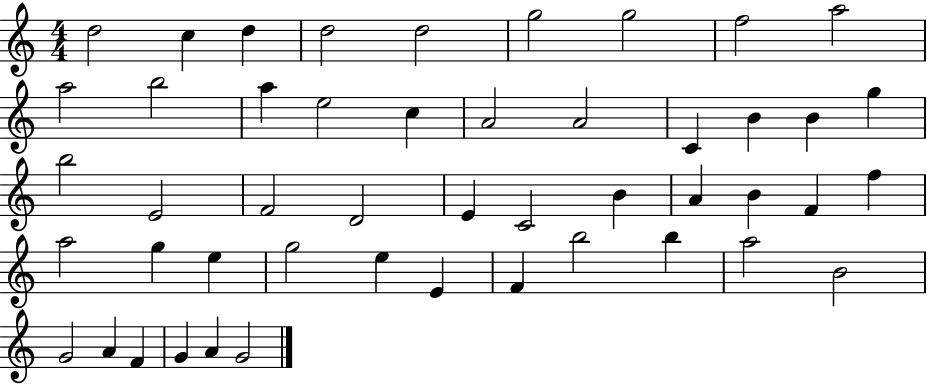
X:1
T:
M:4/4
L:1/8
K:C
d4 c2 d2 | d4 d4 | g4 g4 | f4 a4 |
a4 b4 | a2 e4 c2 | A4 A4 | C2 B2 B2 g2 |
b4 E4 | F4 D4 | E2 C4 B2 | A2 B2 F2 f2 |
a4 g2 e2 | g4 e2 E2 | F2 b4 b2 | a4 B4 |
G4 A2 F2 | G2 A2 G4 |]